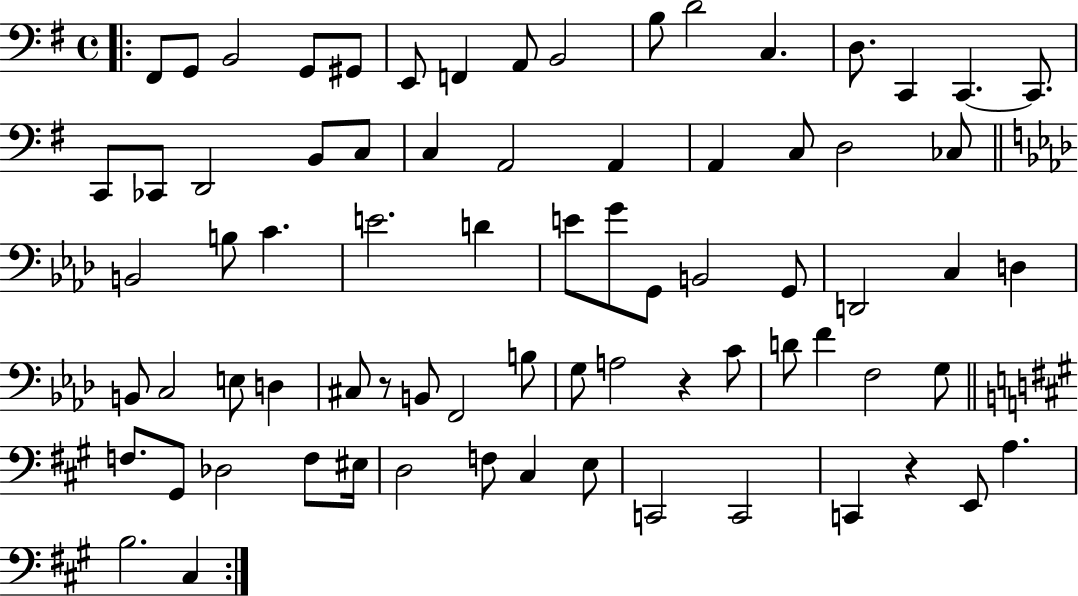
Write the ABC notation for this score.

X:1
T:
M:C
L:1/8
K:G clef=bass
|: F,, G,, B,,4 G,, ^G,, | E,, =F,,2 A,, B,,4 | B, D4 C,3 | D,3/2 C,,2 C,,3- C,,3/2 |
C,, _C,, D,,4 B,, =C, | C,2 A,,4 A,,2 | A,,2 C, D,4 _C, ||
K:Fm clef=bass
=B,,4 =B, C3 | =E6 =D2 | =E G G,, =B,,4 G,, | =D,,4 C,2 =D,2 |
=B,, C,4 =E, =D,2 | ^C, z =B,, F,,4 =B, | G, =A,4 z2 C | =D F2 F,4 G, ||
K:A clef=bass
=F,3/2 G,, _D,4 =F, ^E,/2 | D,4 =F, C,2 E, | =C,,4 =C,,4 | =C,,2 z2 E,, A,3 |
B,6 C,2 :|